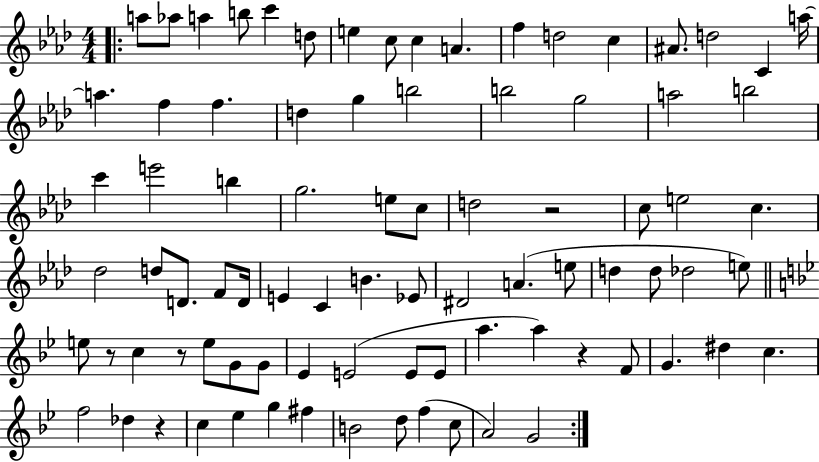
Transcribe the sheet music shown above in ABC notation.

X:1
T:
M:4/4
L:1/8
K:Ab
|: =a _a =a2 =b c'2 =d | =e2 c c2 =A3 | f2 =d4 c2 | ^A3/2 =d4 C2 =a/2- |
=a3 f2 f3 | =d2 g2 =b4 | =b4 g4 | =a4 =b4 |
c'2 =e'4 =b2 | g6 =e c | =d4 z4 | c =e4 c3 |
d4 =d =D3/2 F =D/2 | =E2 C2 =B3 _E | ^D4 (=A3 =e | =d2 =d _d4 =e) ||
K:Gm
=e z c2 z =e G G | E2 (=E4 =E =E | a3 a2) z2 F | G3 ^d2 c3 |
f4 _d2 z2 | c2 e2 g2 ^f2 | =B4 d (f2 c | A4) G4 :|